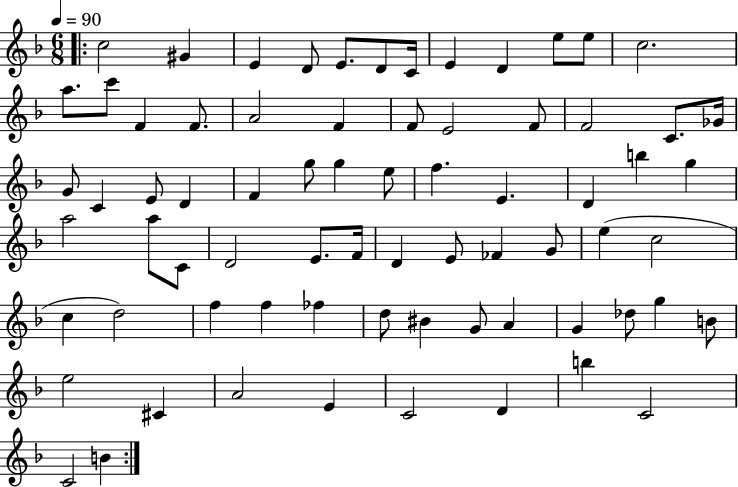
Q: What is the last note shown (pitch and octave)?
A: B4